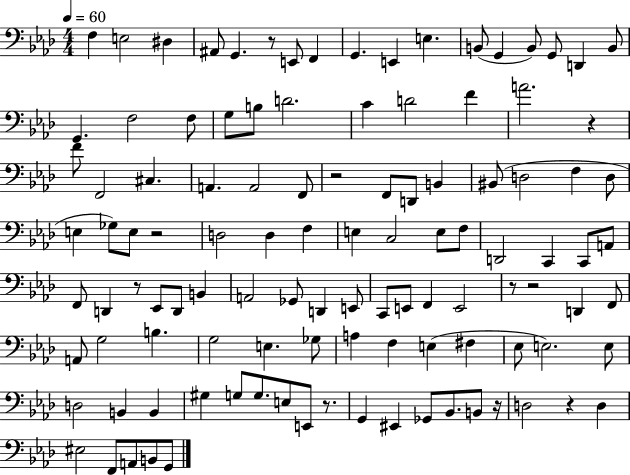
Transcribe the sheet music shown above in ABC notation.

X:1
T:
M:4/4
L:1/8
Q:1/4=60
K:Ab clef=bass
F,2 =E,4 ^D,2 | ^A,, G,,3 z =E,, F,,2 | G,,3 =E,,2 =E,3 | (=B,, G,,2 =B,,) G,, =D,,2 =B,, |
G,,3 F,4 F, | G, =B, =D6 | C2 =D4 F2 | =A6 z2 |
F F,,4 ^C,3 | =A,,3 =A,,4 F,, | z4 F,, =D,, =B,,2 | (^B,, =D,4 F,2 =D, |
=E,2 _G,) =E, z4 | =D,4 =D,2 F,2 | =E,2 C,4 =E, F, | =D,,4 C,,2 C,, =A,, |
F,, =D,,2 z E,, =D,, =B,,2 | =A,,4 _G,, =D,,2 =E,, | C,, =E,, F,,2 =E,,4 | z z4 =D,,2 F,, |
=A,, G,4 =B,3 | G,4 =E,3 _G, | =A,2 F,2 (=E,2 ^F,2 | E, =E,6) =E, |
=D,4 =B,,2 =B,,2 | ^G,2 =G, =G,3/2 =E, =E,, z3/2 | G,,2 ^E,,2 _G,, B,,3/2 =B,, z/2 | =D,4 z2 =D,2 |
^E,4 F,, =A,, =B,, G,, |]